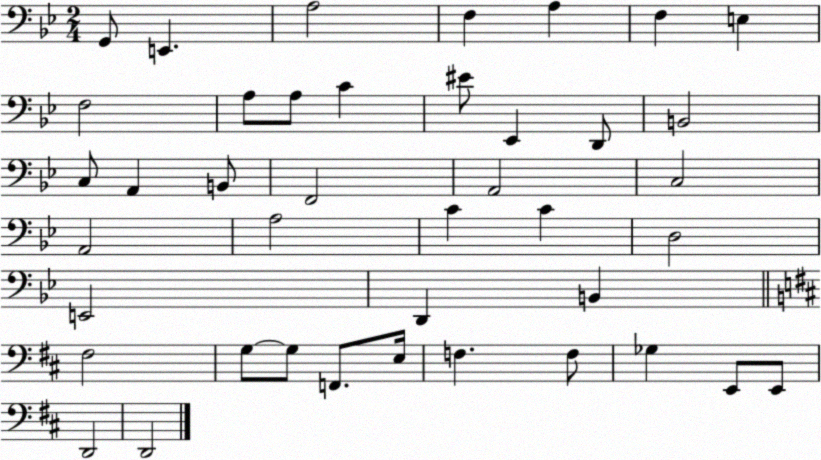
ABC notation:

X:1
T:
M:2/4
L:1/8
K:Bb clef=bass
G,, =E,,3 | A,4 | F,2 A,2 | F,2 =E,2 |
F,4 | A, A, C2 | ^E _E,,2 D,, | =B,,4 |
C, A,,2 =B,, | F,,4 | A,,4 | C,4 |
A,,4 | A,4 | C2 C2 | D,4 |
=E,,4 | D,,2 =B,,2 ||
K:D clef=bass
F,4 | G,- G, =F,,3/2 E,/2 | =F,3 =F, | _G,2 E,, E,, |
D,,4 | D,,4 |]